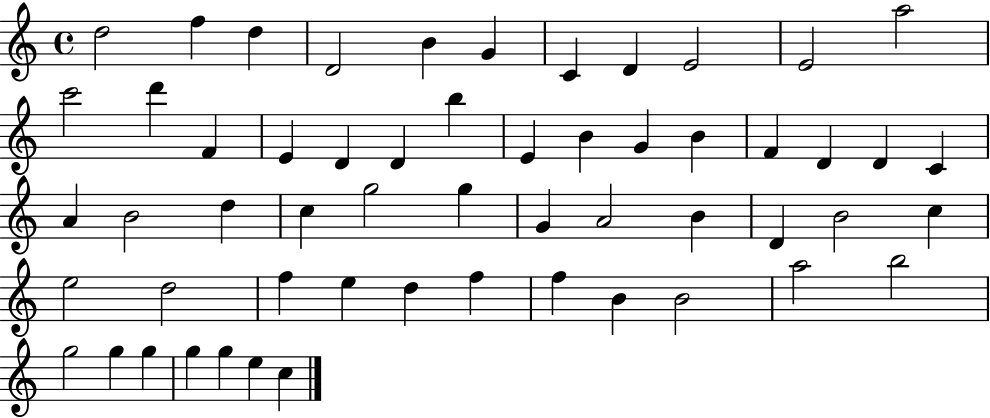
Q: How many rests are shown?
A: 0